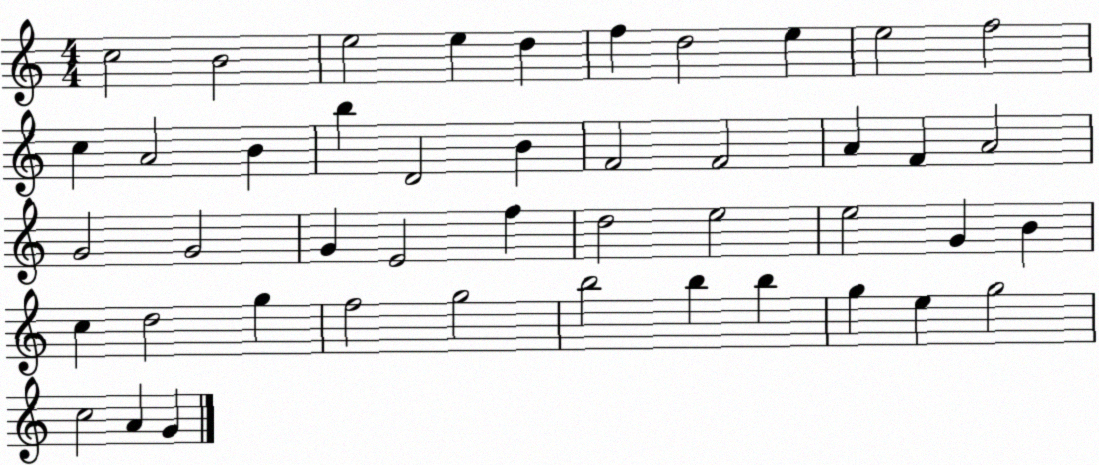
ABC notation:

X:1
T:
M:4/4
L:1/8
K:C
c4 B4 | e4 e2 d2 | f2 d4 e2 | e4 f4 |
c2 A4 B2 | b2 D4 B2 | F4 F4 | A2 F2 A4 |
G4 G4 | G2 E4 f2 | d4 e4 | e4 G2 B2 |
c2 d4 g2 | f4 g4 | b4 b2 b2 | g2 e2 g4 |
c4 A2 G2 |]